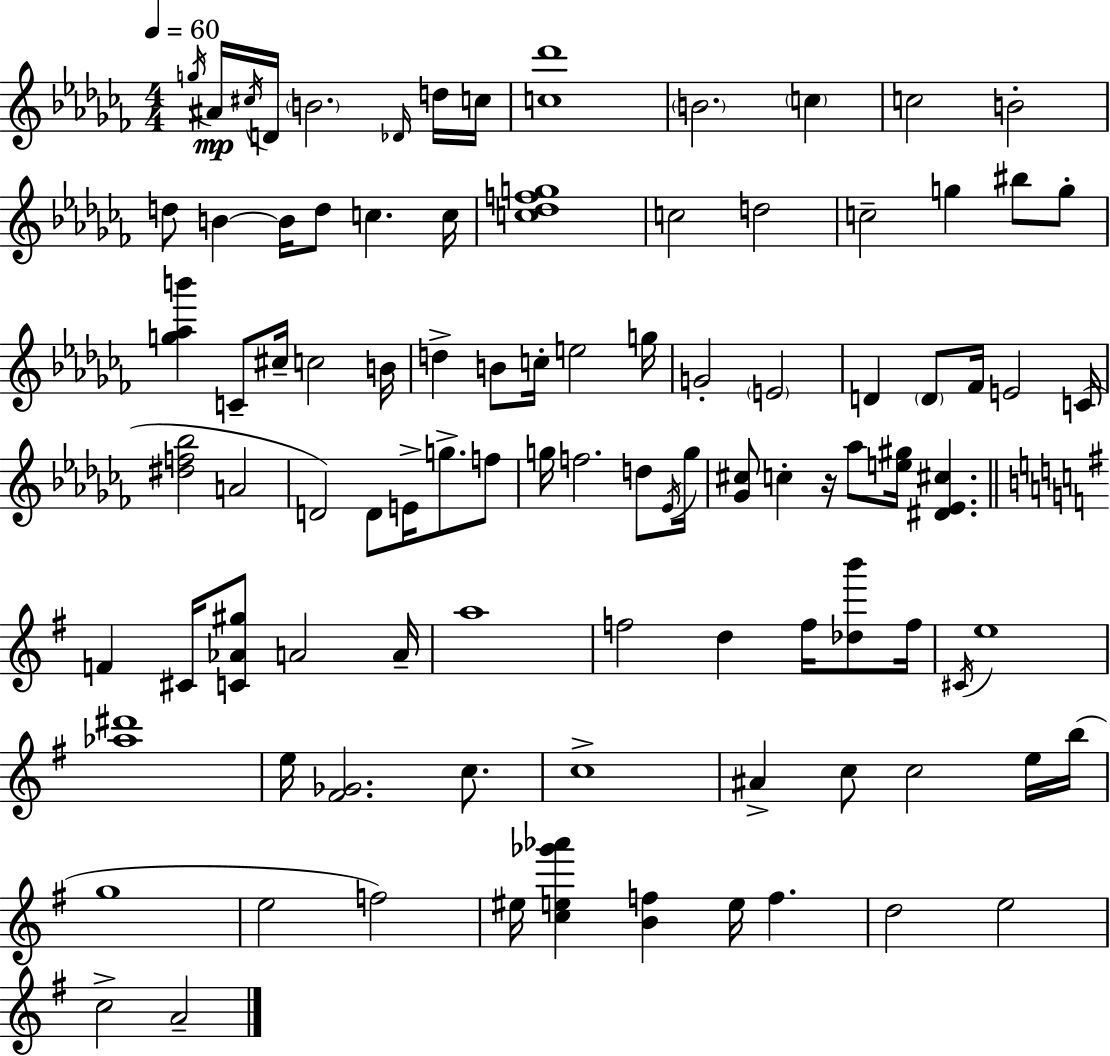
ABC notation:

X:1
T:
M:4/4
L:1/8
Q:1/4=60
K:Abm
{/=g/2} !mp!^A/2 {/^c/2} =D/2 =B6 {_D/2} =d/2 =c/2 | [=cd']8 | =B6 =c2 | =c4 .=B4 |
=d =B2- =B/2 =d =c3 =c/2 | [=cd=f=g]8 | =c4 =d4 | !tenuto!=c4 =g2 ^b .=g |
[=ga=b']2 !tenuto!=C !tenuto!^c/2 =c4 =B/2 | !accent!=d2 =B .=c/2 =e4 =g/2 | .=G4 =E4 | =D2 =D F/2 =E4 (=C/2 |
[^d=fb]4 =A4 | =D4) =D !accent!=E/2 !accent!=g3/2 =f | =g/2 =f6 =d {/E/2} =g/2 | [G^c] .=c2 z/2 a [=e^g]/2 [^D_E^c]3 ||
K:G
=F2 ^C/2 [=C_A^g] =A4 !tenuto!=A/2 | a8 | =f4 d2 =f/2 [_db'] =f/2 | {/^C/2} e8 |
[_a^d']8 | e/2 [F_G]6 c3/2 | !accent!c8 | !accent!^A2 c c4 e/2 (b/2 |
g8 | e4 =f4) | ^e/2 [c=e_g'_a']2 [B=f]2 =e/2 =f3 | d4 e4 |
!accent!c4 !tenuto!A4 |]